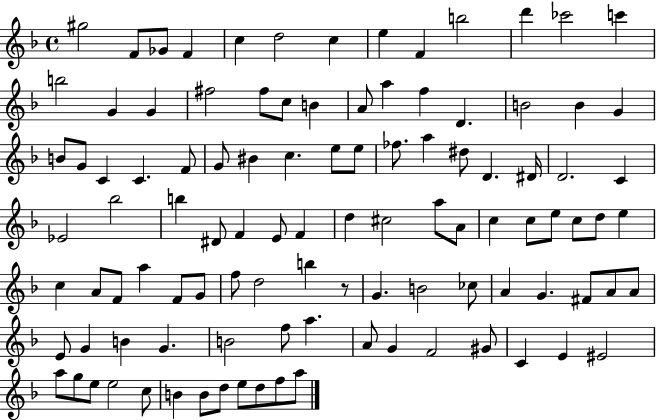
{
  \clef treble
  \time 4/4
  \defaultTimeSignature
  \key f \major
  gis''2 f'8 ges'8 f'4 | c''4 d''2 c''4 | e''4 f'4 b''2 | d'''4 ces'''2 c'''4 | \break b''2 g'4 g'4 | fis''2 fis''8 c''8 b'4 | a'8 a''4 f''4 d'4. | b'2 b'4 g'4 | \break b'8 g'8 c'4 c'4. f'8 | g'8 bis'4 c''4. e''8 e''8 | fes''8. a''4 dis''8 d'4. dis'16 | d'2. c'4 | \break ees'2 bes''2 | b''4 dis'8 f'4 e'8 f'4 | d''4 cis''2 a''8 a'8 | c''4 c''8 e''8 c''8 d''8 e''4 | \break c''4 a'8 f'8 a''4 f'8 g'8 | f''8 d''2 b''4 r8 | g'4. b'2 ces''8 | a'4 g'4. fis'8 a'8 a'8 | \break e'8 g'4 b'4 g'4. | b'2 f''8 a''4. | a'8 g'4 f'2 gis'8 | c'4 e'4 eis'2 | \break a''8 g''8 e''8 e''2 c''8 | b'4 b'8 d''8 e''8 d''8 f''8 a''8 | \bar "|."
}